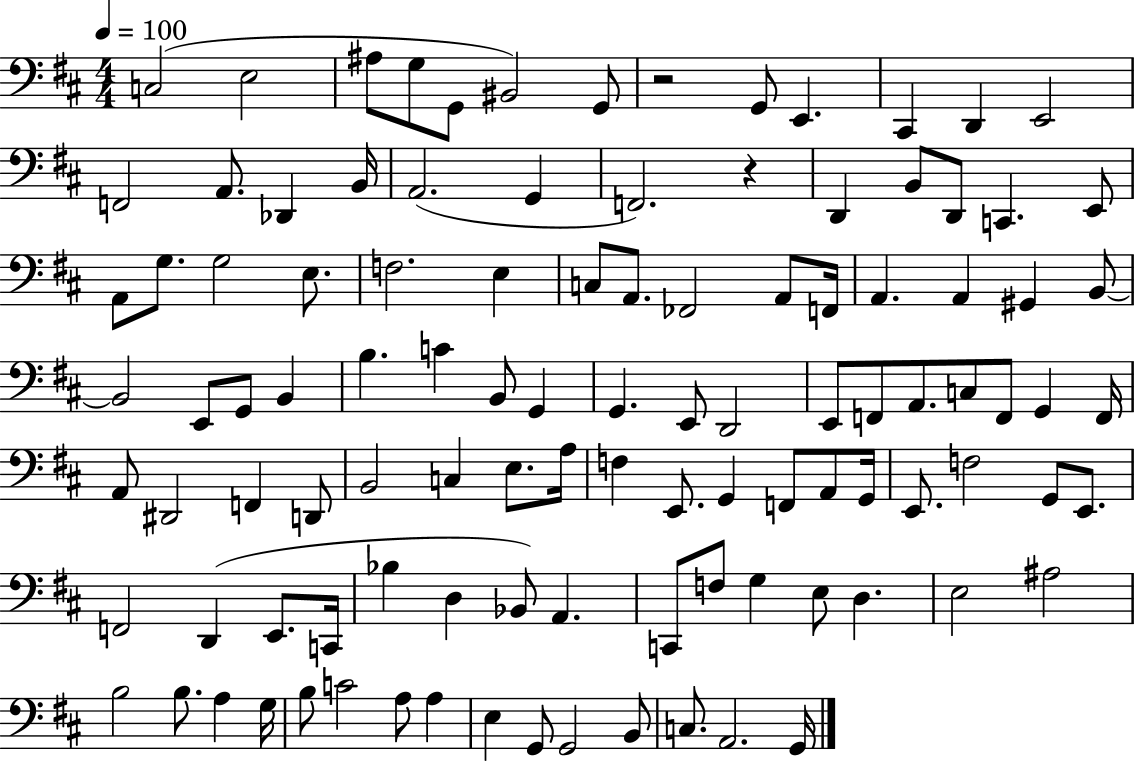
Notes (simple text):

C3/h E3/h A#3/e G3/e G2/e B#2/h G2/e R/h G2/e E2/q. C#2/q D2/q E2/h F2/h A2/e. Db2/q B2/s A2/h. G2/q F2/h. R/q D2/q B2/e D2/e C2/q. E2/e A2/e G3/e. G3/h E3/e. F3/h. E3/q C3/e A2/e. Fb2/h A2/e F2/s A2/q. A2/q G#2/q B2/e B2/h E2/e G2/e B2/q B3/q. C4/q B2/e G2/q G2/q. E2/e D2/h E2/e F2/e A2/e. C3/e F2/e G2/q F2/s A2/e D#2/h F2/q D2/e B2/h C3/q E3/e. A3/s F3/q E2/e. G2/q F2/e A2/e G2/s E2/e. F3/h G2/e E2/e. F2/h D2/q E2/e. C2/s Bb3/q D3/q Bb2/e A2/q. C2/e F3/e G3/q E3/e D3/q. E3/h A#3/h B3/h B3/e. A3/q G3/s B3/e C4/h A3/e A3/q E3/q G2/e G2/h B2/e C3/e. A2/h. G2/s